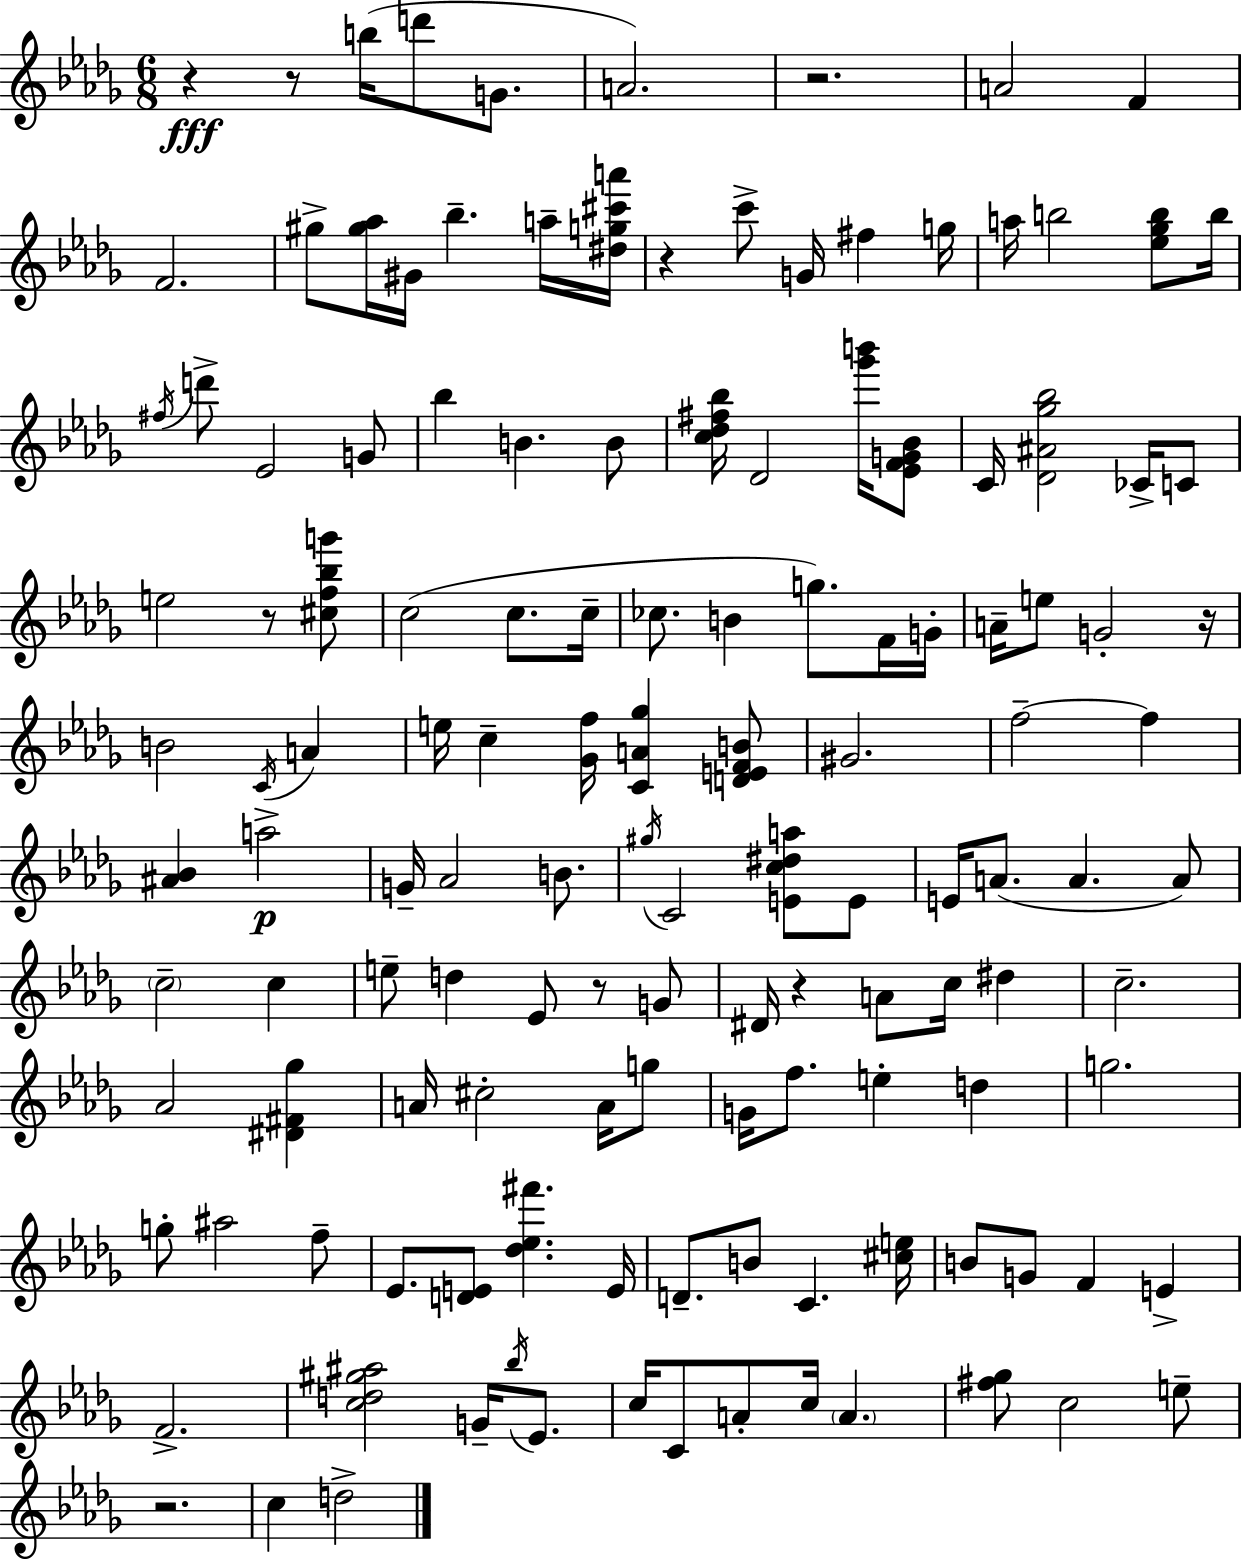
{
  \clef treble
  \numericTimeSignature
  \time 6/8
  \key bes \minor
  r4\fff r8 b''16( d'''8 g'8. | a'2.) | r2. | a'2 f'4 | \break f'2. | gis''8-> <gis'' aes''>16 gis'16 bes''4.-- a''16-- <dis'' g'' cis''' a'''>16 | r4 c'''8-> g'16 fis''4 g''16 | a''16 b''2 <ees'' ges'' b''>8 b''16 | \break \acciaccatura { fis''16 } d'''8-> ees'2 g'8 | bes''4 b'4. b'8 | <c'' des'' fis'' bes''>16 des'2 <ges''' b'''>16 <ees' f' g' bes'>8 | c'16 <des' ais' ges'' bes''>2 ces'16-> c'8 | \break e''2 r8 <cis'' f'' bes'' g'''>8 | c''2( c''8. c''16-- | ces''8. b'4 g''8.) f'16 g'16-. | a'16-- e''8 g'2-. r16 | \break b'2 \acciaccatura { c'16 } a'4 | e''16 c''4-- <ges' f''>16 <c' a' ges''>4 <d' e' f' b'>8 | gis'2. | f''2--~ f''4 | \break <ais' bes'>4 a''2->\p | g'16-- aes'2 b'8. | \acciaccatura { gis''16 } c'2 <e' c'' dis'' a''>8 e'8 | e'16 a'8.( a'4. a'8) | \break \parenthesize c''2-- c''4 | e''8-- d''4 ees'8 r8 g'8 | dis'16 r4 a'8 c''16 dis''4 | c''2.-- | \break aes'2 <dis' fis' ges''>4 | a'16 cis''2-. a'16 g''8 | g'16 f''8. e''4-. d''4 | g''2. | \break g''8-. ais''2 f''8-- | ees'8. <d' e'>8 <des'' ees'' fis'''>4. e'16 | d'8.-- b'8 c'4. <cis'' e''>16 | b'8 g'8 f'4 e'4-> | \break f'2.-> | <c'' d'' gis'' ais''>2 g'16-- \acciaccatura { bes''16 } ees'8. | c''16 c'8 a'8-. c''16 \parenthesize a'4. | <fis'' ges''>8 c''2 e''8-- | \break r2. | c''4 d''2-> | \bar "|."
}